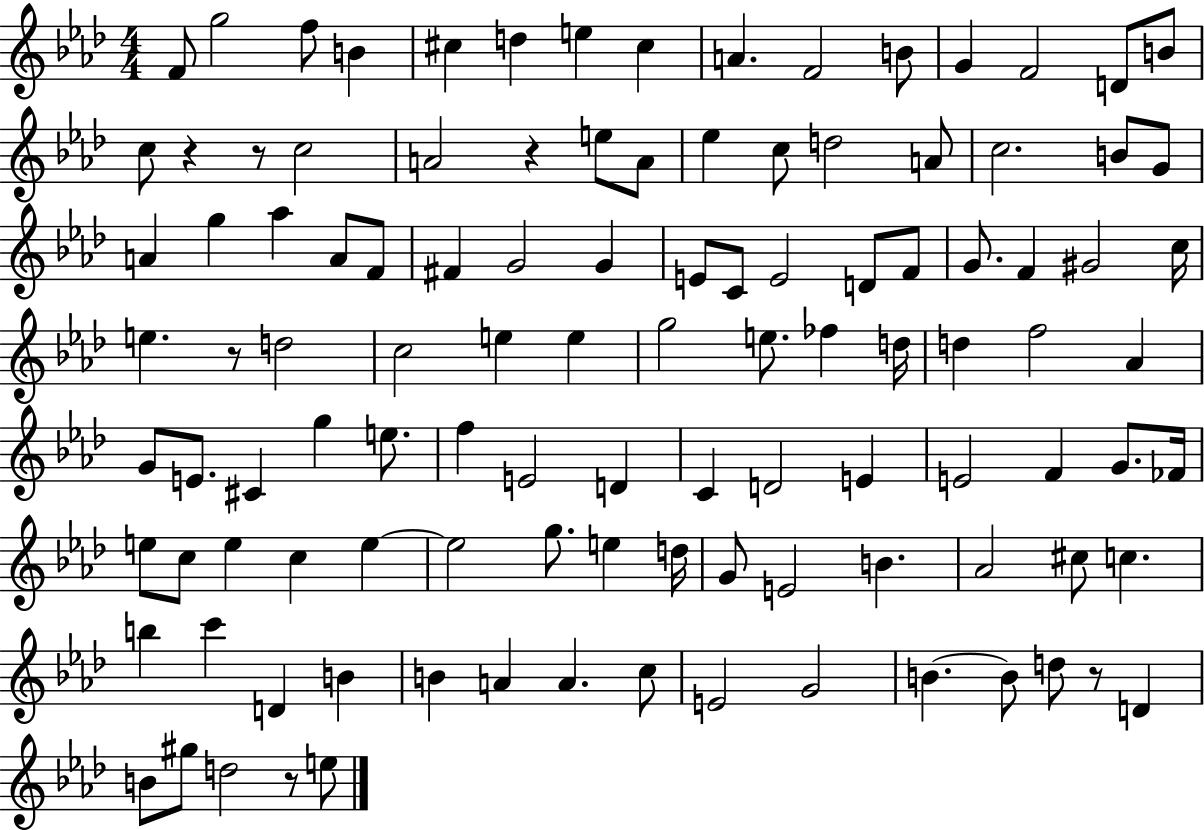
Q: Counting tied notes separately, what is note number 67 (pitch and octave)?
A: E4